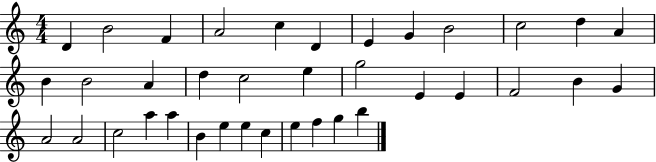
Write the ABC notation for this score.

X:1
T:
M:4/4
L:1/8
K:C
D2 B4 F2 | A4 c2 D2 | E2 G2 B4 | c4 d2 A2 |
B2 B4 A2 | d2 c4 e2 | g4 E2 E2 | F4 B2 G2 |
A4 A4 | c4 a2 a2 | B2 e2 e2 c2 | e2 f2 g2 b2 |]